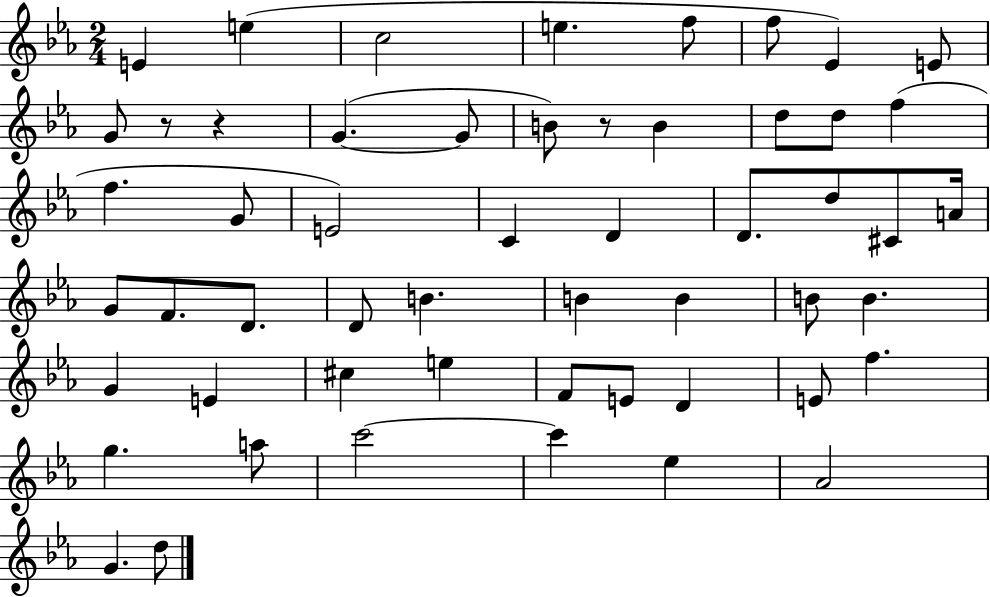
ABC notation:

X:1
T:
M:2/4
L:1/8
K:Eb
=E2 (=e2 | c4 | =e3 f | f E2) =E |
G z z2 | (G3- G | =B) z =B2 | d d (f2 |
f3 G | =E4) | C2 D2 | D3/2 d ^C =A/2 |
G F3/2 D3/2 | D =B3 | =B2 =B2 | =B =B3 |
G2 =E2 | ^c2 =e2 | F =E D2 | =E f3 |
g3 =a | c'4- | c'2 e2 | A4 |
G3 d |]